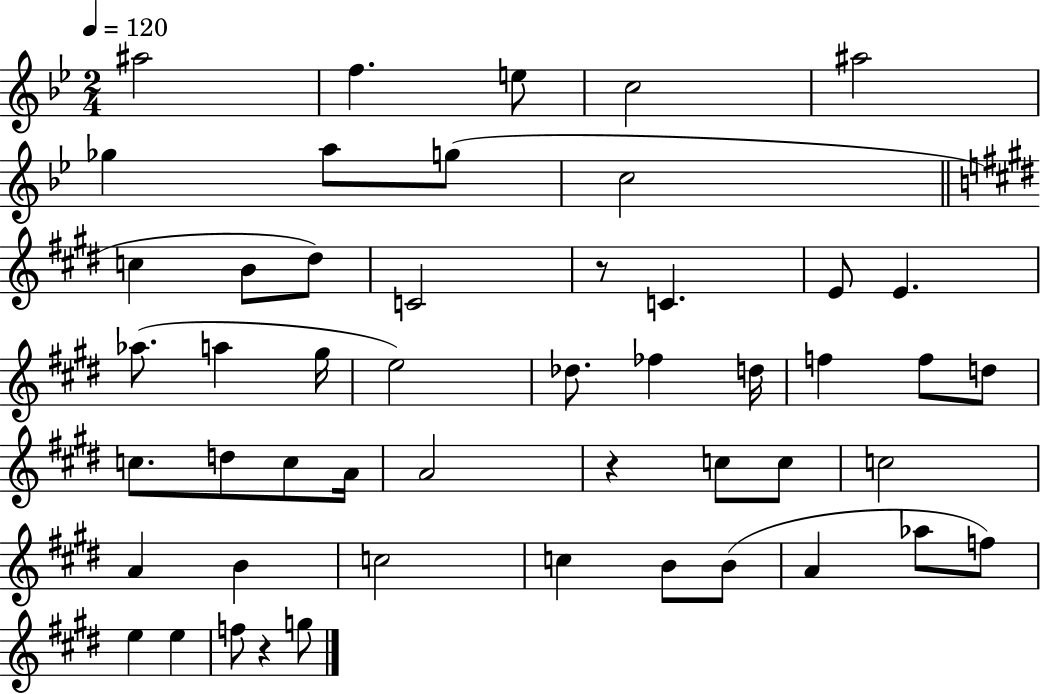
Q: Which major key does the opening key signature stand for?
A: Bb major